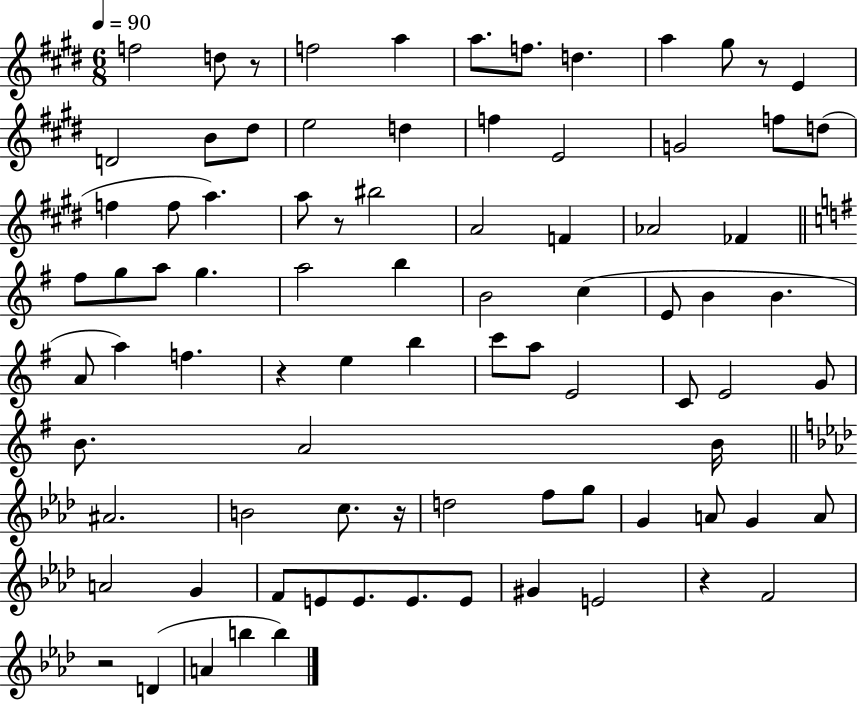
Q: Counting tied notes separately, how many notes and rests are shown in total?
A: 85